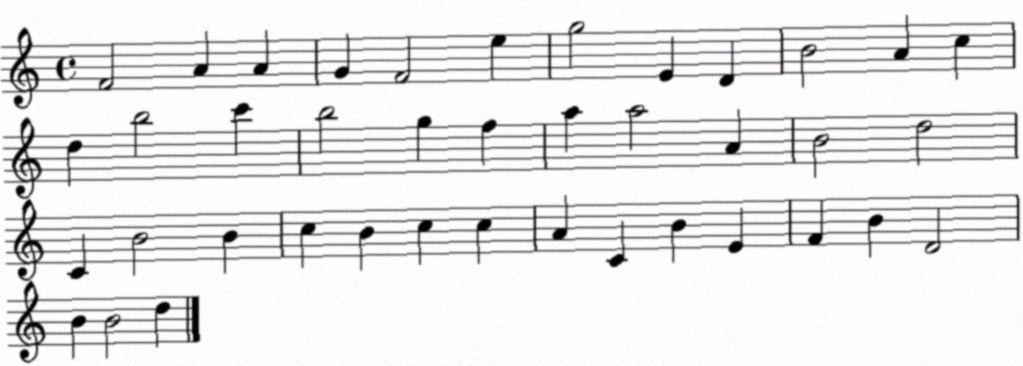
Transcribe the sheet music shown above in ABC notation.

X:1
T:
M:C
L:1/8
K:C
F4 A2 A2 | G2 F4 e2 | g4 E2 D2 | B4 A2 c2 |
d2 b4 c'2 | b4 g2 f2 | a2 a4 A2 | B4 d4 |
C2 B4 B2 | c2 B2 c2 c2 | A2 C2 B2 E2 | F2 B2 D4 |
B2 B4 d2 |]